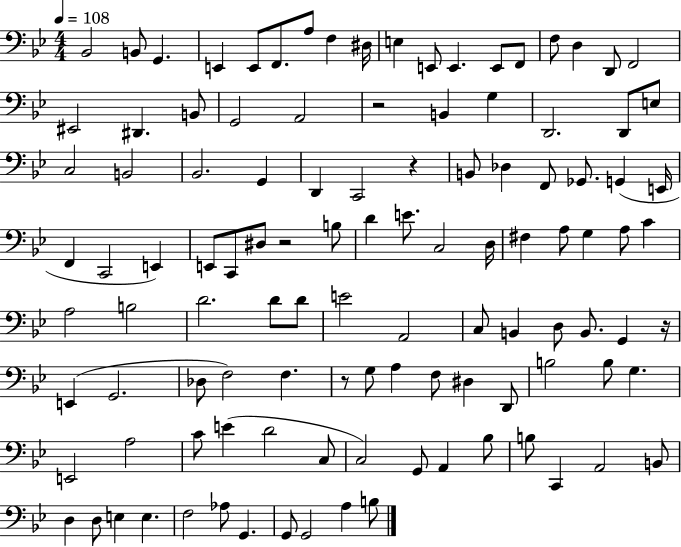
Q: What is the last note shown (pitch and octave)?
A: B3